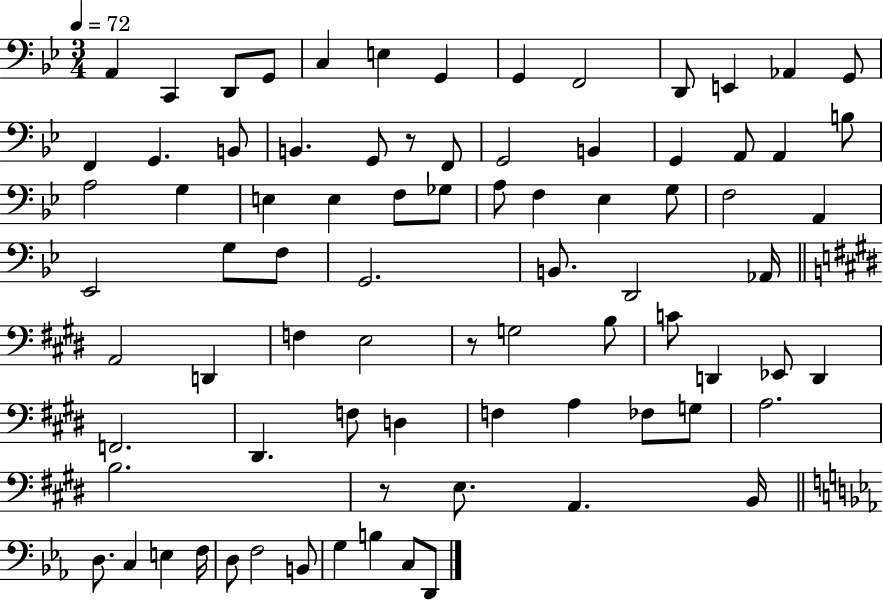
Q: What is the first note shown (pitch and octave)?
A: A2